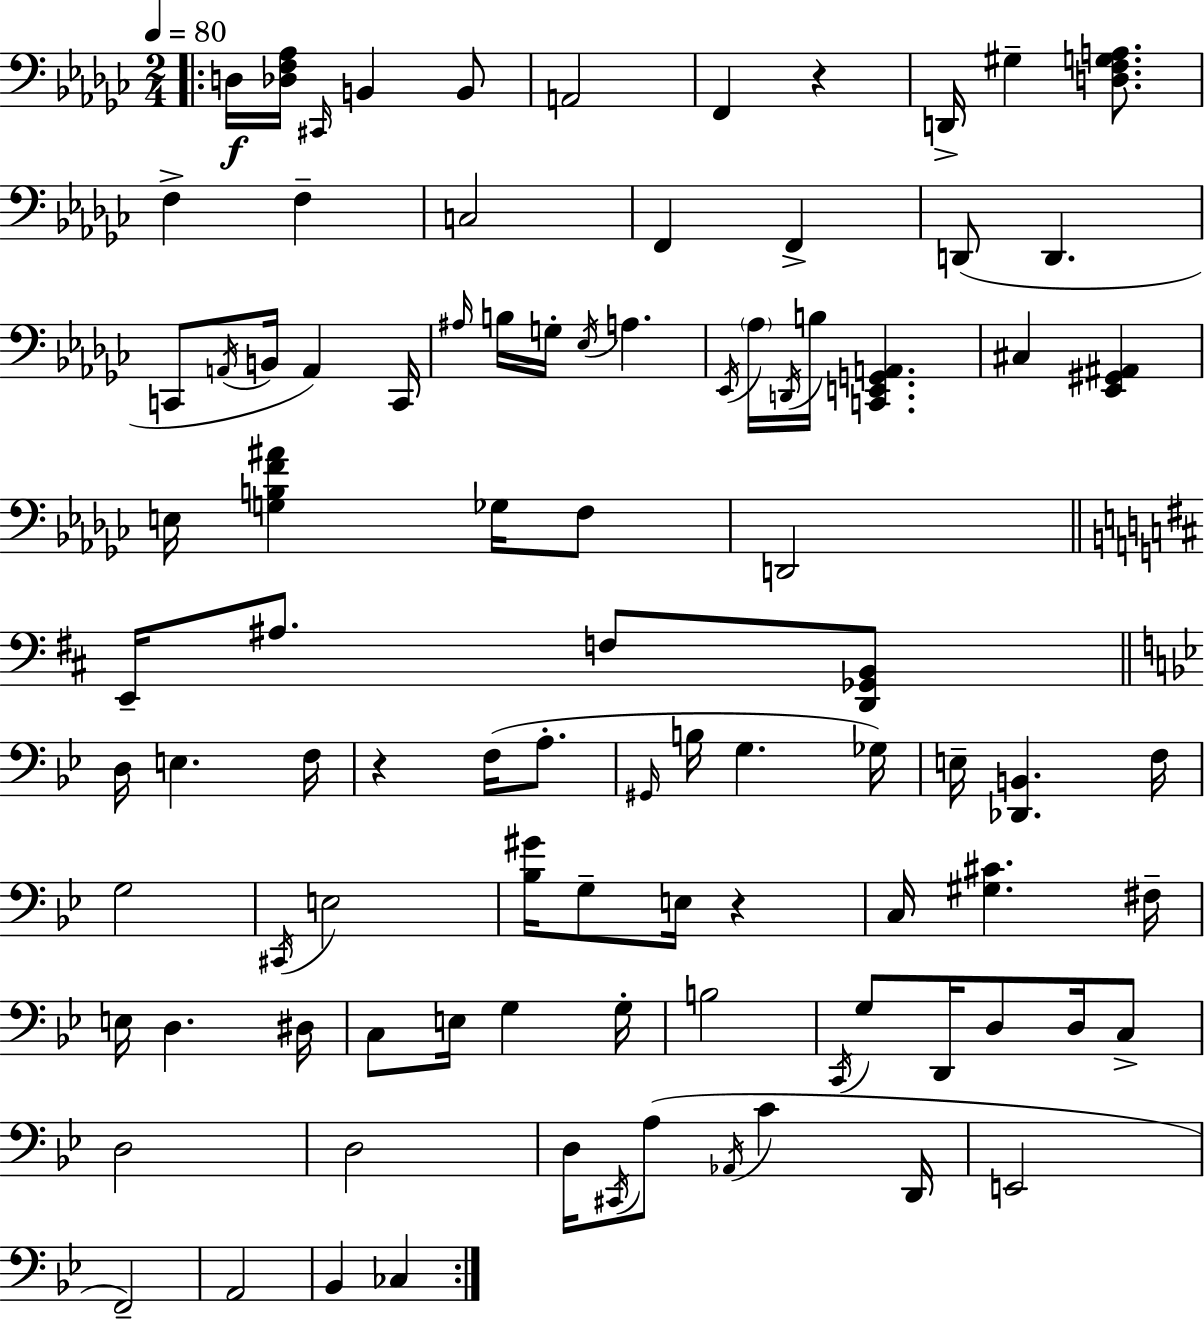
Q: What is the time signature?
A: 2/4